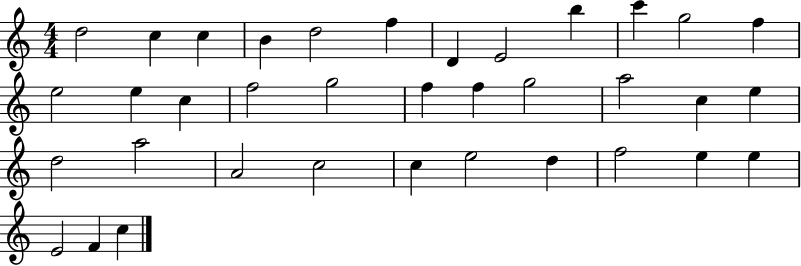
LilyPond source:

{
  \clef treble
  \numericTimeSignature
  \time 4/4
  \key c \major
  d''2 c''4 c''4 | b'4 d''2 f''4 | d'4 e'2 b''4 | c'''4 g''2 f''4 | \break e''2 e''4 c''4 | f''2 g''2 | f''4 f''4 g''2 | a''2 c''4 e''4 | \break d''2 a''2 | a'2 c''2 | c''4 e''2 d''4 | f''2 e''4 e''4 | \break e'2 f'4 c''4 | \bar "|."
}